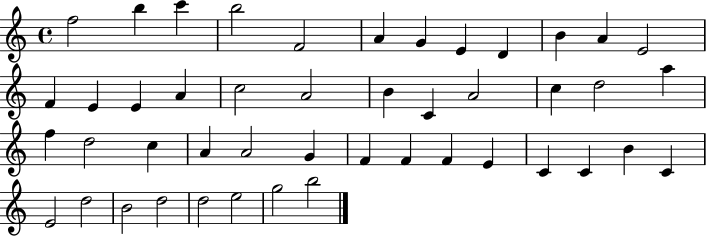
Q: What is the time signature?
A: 4/4